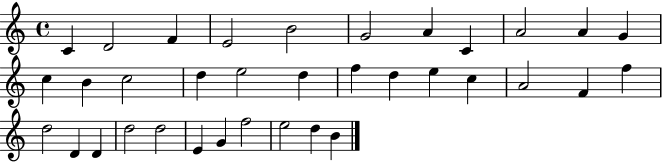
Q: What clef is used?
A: treble